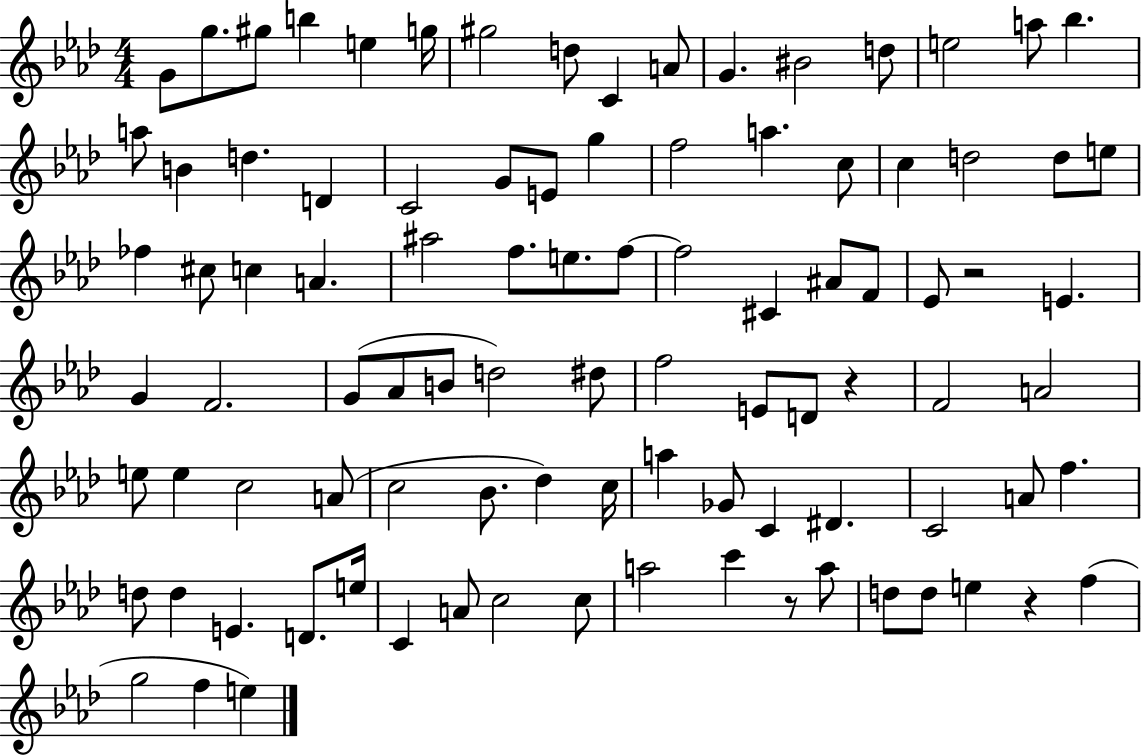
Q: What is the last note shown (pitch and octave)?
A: E5